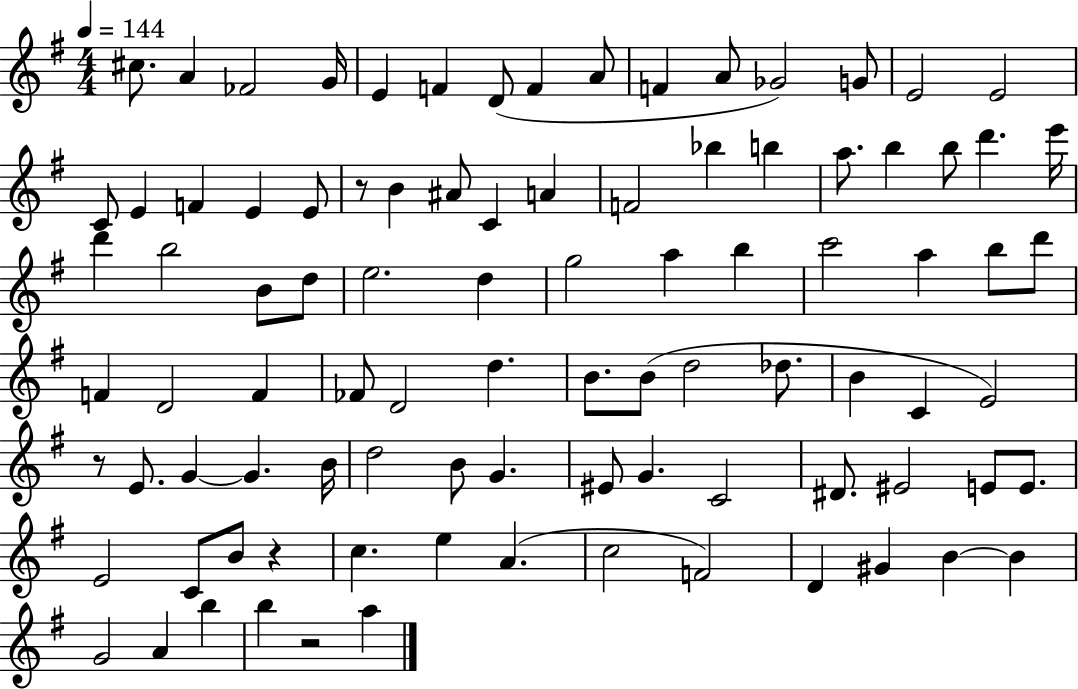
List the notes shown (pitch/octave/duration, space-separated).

C#5/e. A4/q Fb4/h G4/s E4/q F4/q D4/e F4/q A4/e F4/q A4/e Gb4/h G4/e E4/h E4/h C4/e E4/q F4/q E4/q E4/e R/e B4/q A#4/e C4/q A4/q F4/h Bb5/q B5/q A5/e. B5/q B5/e D6/q. E6/s D6/q B5/h B4/e D5/e E5/h. D5/q G5/h A5/q B5/q C6/h A5/q B5/e D6/e F4/q D4/h F4/q Fb4/e D4/h D5/q. B4/e. B4/e D5/h Db5/e. B4/q C4/q E4/h R/e E4/e. G4/q G4/q. B4/s D5/h B4/e G4/q. E#4/e G4/q. C4/h D#4/e. E#4/h E4/e E4/e. E4/h C4/e B4/e R/q C5/q. E5/q A4/q. C5/h F4/h D4/q G#4/q B4/q B4/q G4/h A4/q B5/q B5/q R/h A5/q